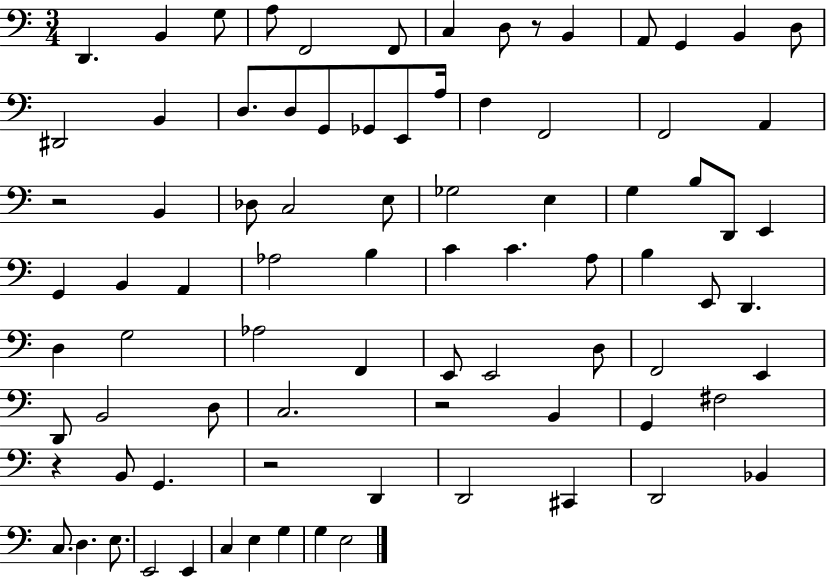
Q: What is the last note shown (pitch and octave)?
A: E3